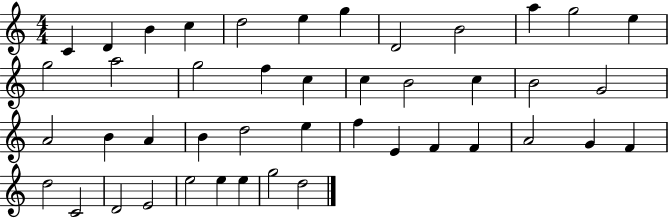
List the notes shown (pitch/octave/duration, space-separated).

C4/q D4/q B4/q C5/q D5/h E5/q G5/q D4/h B4/h A5/q G5/h E5/q G5/h A5/h G5/h F5/q C5/q C5/q B4/h C5/q B4/h G4/h A4/h B4/q A4/q B4/q D5/h E5/q F5/q E4/q F4/q F4/q A4/h G4/q F4/q D5/h C4/h D4/h E4/h E5/h E5/q E5/q G5/h D5/h